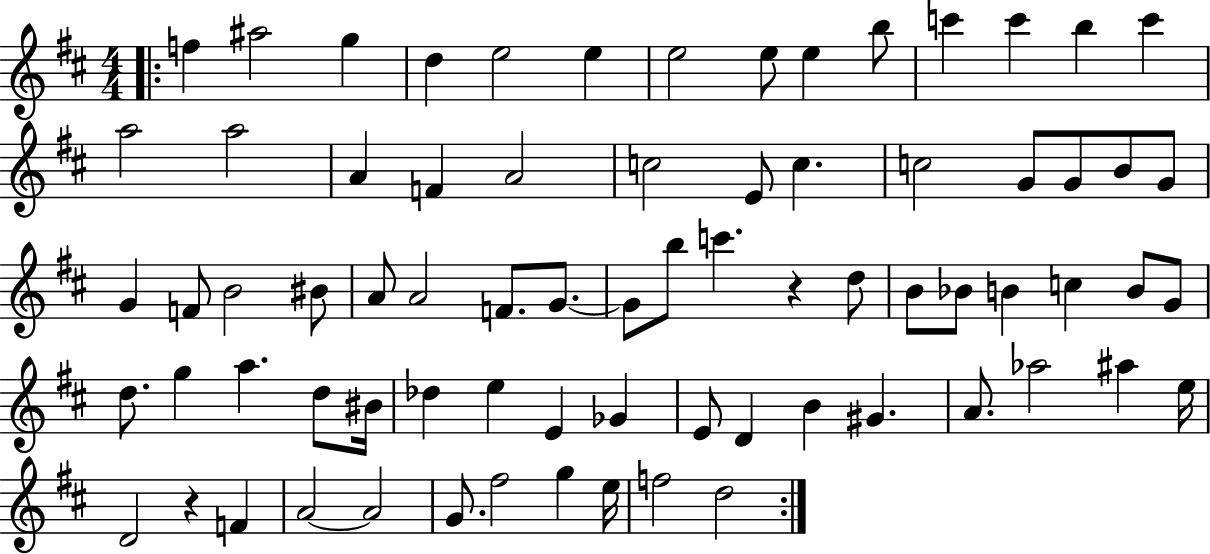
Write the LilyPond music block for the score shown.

{
  \clef treble
  \numericTimeSignature
  \time 4/4
  \key d \major
  \repeat volta 2 { \bar ".|:" f''4 ais''2 g''4 | d''4 e''2 e''4 | e''2 e''8 e''4 b''8 | c'''4 c'''4 b''4 c'''4 | \break a''2 a''2 | a'4 f'4 a'2 | c''2 e'8 c''4. | c''2 g'8 g'8 b'8 g'8 | \break g'4 f'8 b'2 bis'8 | a'8 a'2 f'8. g'8.~ | g'8 b''8 c'''4. r4 d''8 | b'8 bes'8 b'4 c''4 b'8 g'8 | \break d''8. g''4 a''4. d''8 bis'16 | des''4 e''4 e'4 ges'4 | e'8 d'4 b'4 gis'4. | a'8. aes''2 ais''4 e''16 | \break d'2 r4 f'4 | a'2~ a'2 | g'8. fis''2 g''4 e''16 | f''2 d''2 | \break }
}